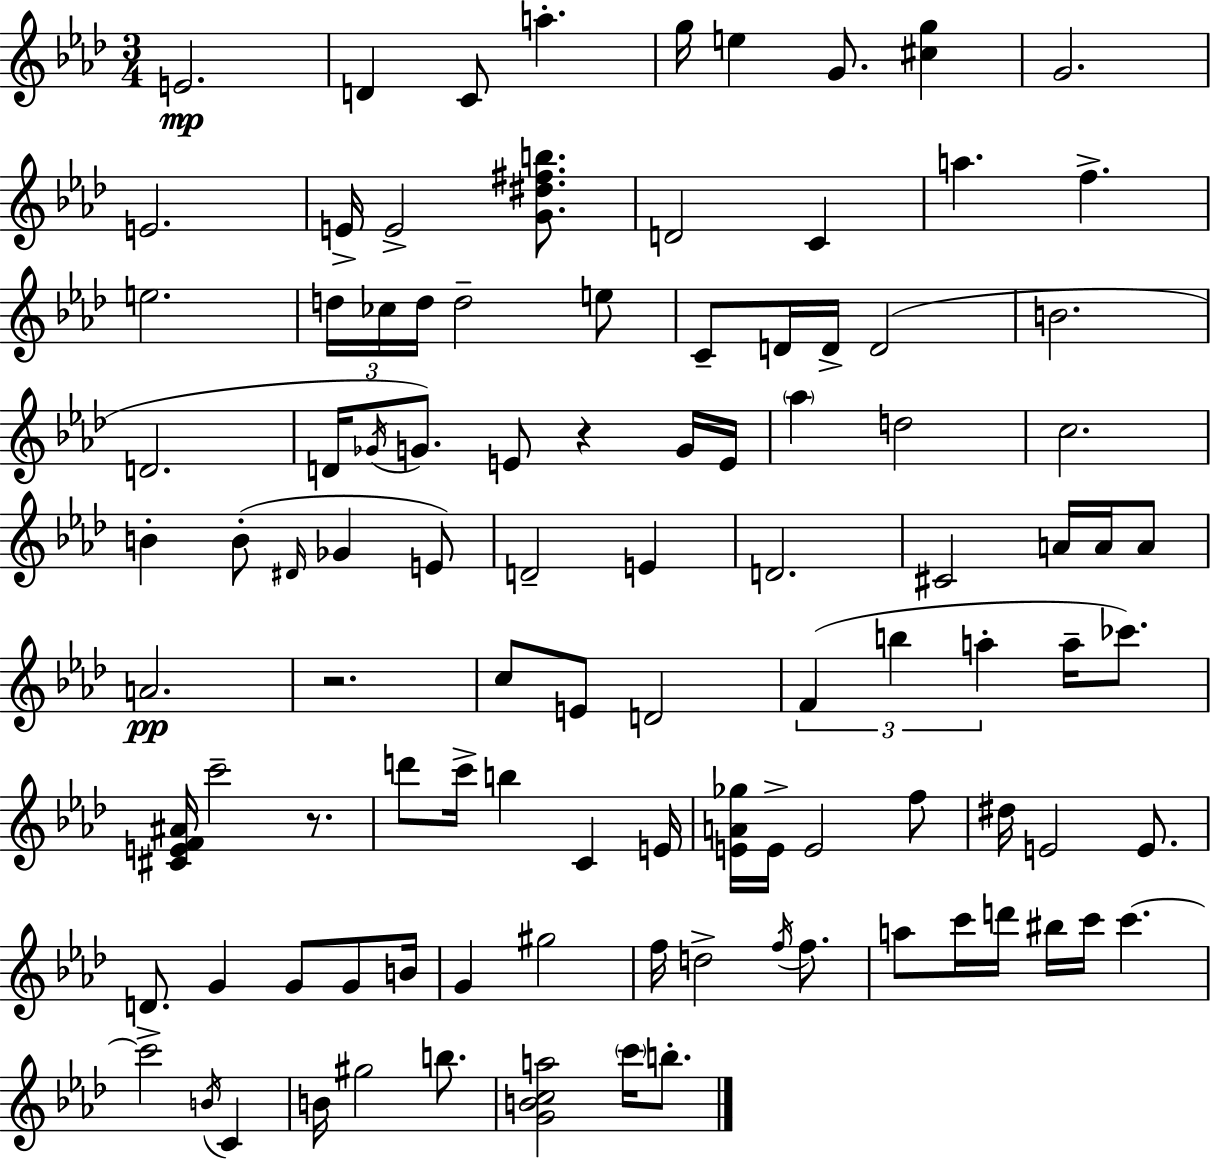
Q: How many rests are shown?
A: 3